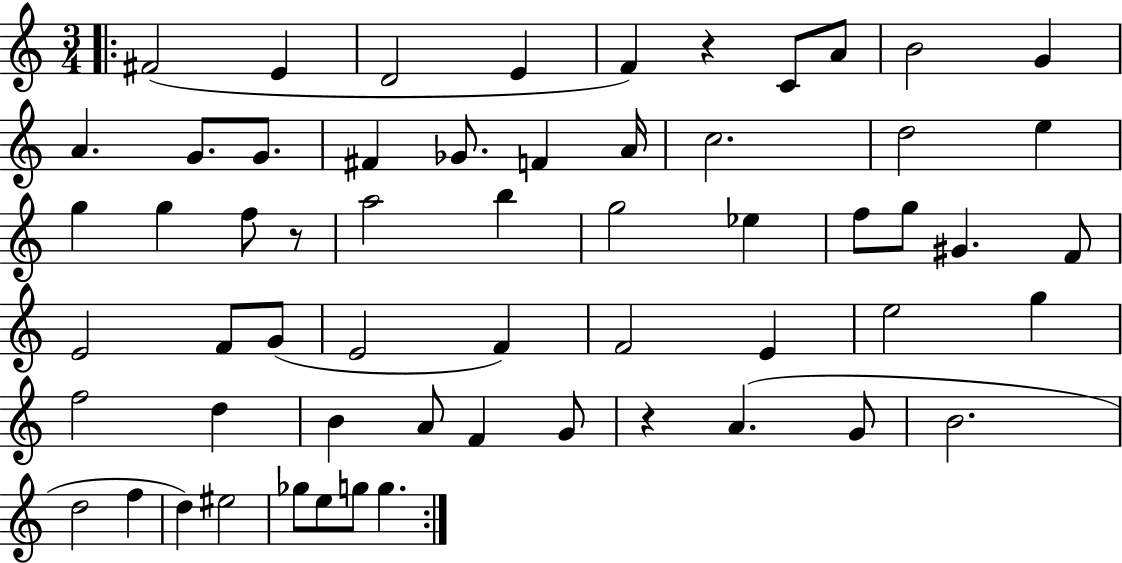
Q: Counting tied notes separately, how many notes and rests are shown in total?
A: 59